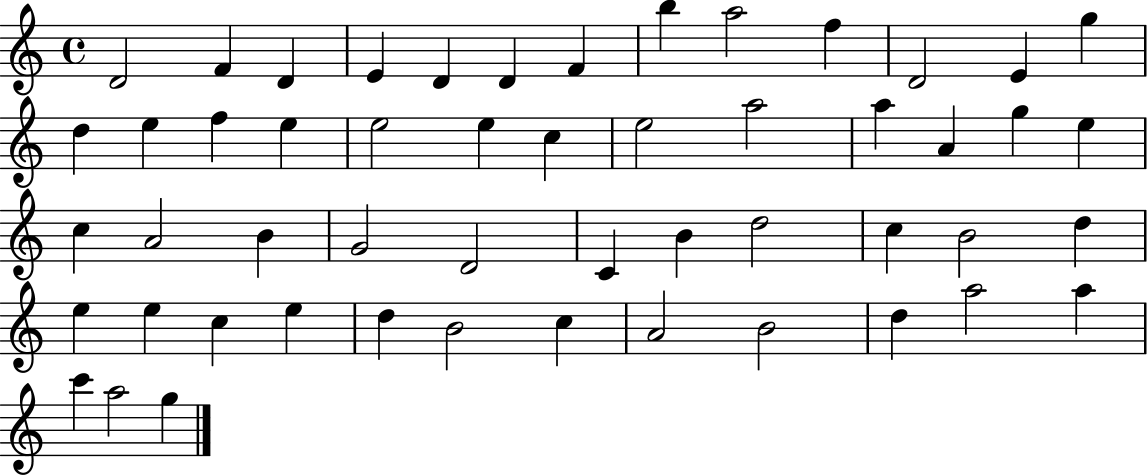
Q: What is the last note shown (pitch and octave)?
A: G5